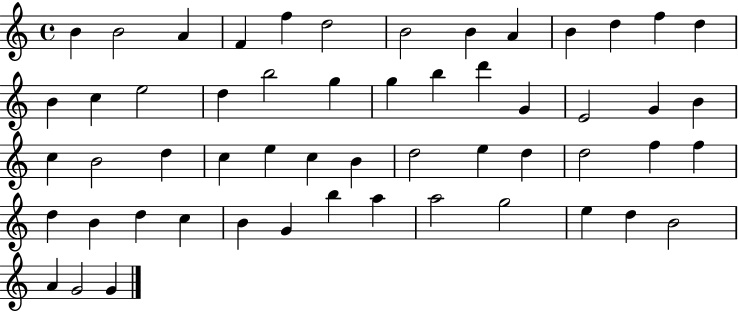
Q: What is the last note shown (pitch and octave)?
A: G4